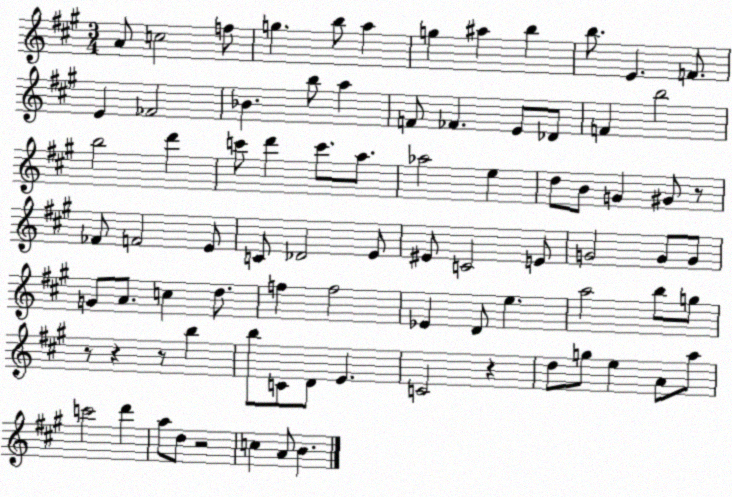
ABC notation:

X:1
T:
M:3/4
L:1/8
K:A
A =c4 =f | =g3 b a2 | =g2 ^a2 b2 | b3/2 E3 =F3/2 |
E2 _F4 | _B3 =b a2 | =F _F3 E _D | =F2 b4 |
b4 d'2 | =c' d'2 =c'3/2 a3/2 | _a4 e2 | d B =G2 ^G z |
_F =F4 E | =C _D4 E | ^E =C4 =E | =G4 =G =G |
=G A3/2 =c2 d3/2 | =f2 =f4 | _E2 D =e3 | a4 b =g |
z z2 z b2 | b =C D E3 | =C4 z2 | d =g e2 A a |
=c'4 d'2 | a d z4 | =c2 A B3 |]